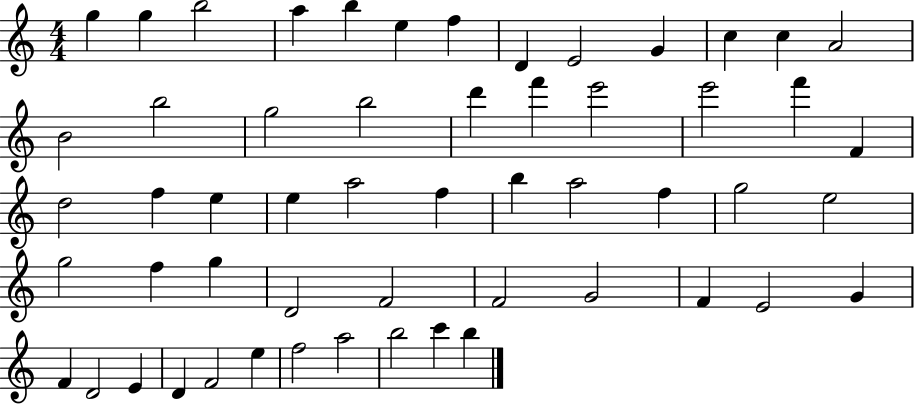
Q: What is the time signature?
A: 4/4